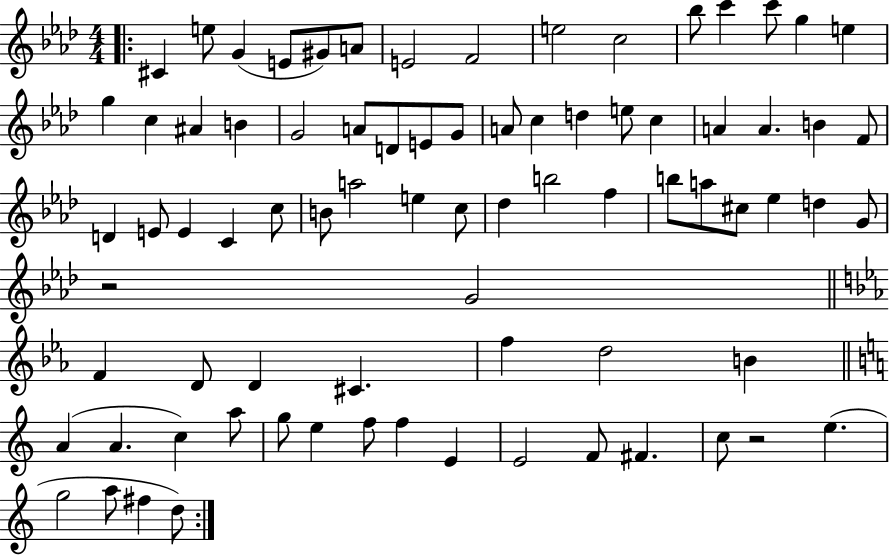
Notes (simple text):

C#4/q E5/e G4/q E4/e G#4/e A4/e E4/h F4/h E5/h C5/h Bb5/e C6/q C6/e G5/q E5/q G5/q C5/q A#4/q B4/q G4/h A4/e D4/e E4/e G4/e A4/e C5/q D5/q E5/e C5/q A4/q A4/q. B4/q F4/e D4/q E4/e E4/q C4/q C5/e B4/e A5/h E5/q C5/e Db5/q B5/h F5/q B5/e A5/e C#5/e Eb5/q D5/q G4/e R/h G4/h F4/q D4/e D4/q C#4/q. F5/q D5/h B4/q A4/q A4/q. C5/q A5/e G5/e E5/q F5/e F5/q E4/q E4/h F4/e F#4/q. C5/e R/h E5/q. G5/h A5/e F#5/q D5/e